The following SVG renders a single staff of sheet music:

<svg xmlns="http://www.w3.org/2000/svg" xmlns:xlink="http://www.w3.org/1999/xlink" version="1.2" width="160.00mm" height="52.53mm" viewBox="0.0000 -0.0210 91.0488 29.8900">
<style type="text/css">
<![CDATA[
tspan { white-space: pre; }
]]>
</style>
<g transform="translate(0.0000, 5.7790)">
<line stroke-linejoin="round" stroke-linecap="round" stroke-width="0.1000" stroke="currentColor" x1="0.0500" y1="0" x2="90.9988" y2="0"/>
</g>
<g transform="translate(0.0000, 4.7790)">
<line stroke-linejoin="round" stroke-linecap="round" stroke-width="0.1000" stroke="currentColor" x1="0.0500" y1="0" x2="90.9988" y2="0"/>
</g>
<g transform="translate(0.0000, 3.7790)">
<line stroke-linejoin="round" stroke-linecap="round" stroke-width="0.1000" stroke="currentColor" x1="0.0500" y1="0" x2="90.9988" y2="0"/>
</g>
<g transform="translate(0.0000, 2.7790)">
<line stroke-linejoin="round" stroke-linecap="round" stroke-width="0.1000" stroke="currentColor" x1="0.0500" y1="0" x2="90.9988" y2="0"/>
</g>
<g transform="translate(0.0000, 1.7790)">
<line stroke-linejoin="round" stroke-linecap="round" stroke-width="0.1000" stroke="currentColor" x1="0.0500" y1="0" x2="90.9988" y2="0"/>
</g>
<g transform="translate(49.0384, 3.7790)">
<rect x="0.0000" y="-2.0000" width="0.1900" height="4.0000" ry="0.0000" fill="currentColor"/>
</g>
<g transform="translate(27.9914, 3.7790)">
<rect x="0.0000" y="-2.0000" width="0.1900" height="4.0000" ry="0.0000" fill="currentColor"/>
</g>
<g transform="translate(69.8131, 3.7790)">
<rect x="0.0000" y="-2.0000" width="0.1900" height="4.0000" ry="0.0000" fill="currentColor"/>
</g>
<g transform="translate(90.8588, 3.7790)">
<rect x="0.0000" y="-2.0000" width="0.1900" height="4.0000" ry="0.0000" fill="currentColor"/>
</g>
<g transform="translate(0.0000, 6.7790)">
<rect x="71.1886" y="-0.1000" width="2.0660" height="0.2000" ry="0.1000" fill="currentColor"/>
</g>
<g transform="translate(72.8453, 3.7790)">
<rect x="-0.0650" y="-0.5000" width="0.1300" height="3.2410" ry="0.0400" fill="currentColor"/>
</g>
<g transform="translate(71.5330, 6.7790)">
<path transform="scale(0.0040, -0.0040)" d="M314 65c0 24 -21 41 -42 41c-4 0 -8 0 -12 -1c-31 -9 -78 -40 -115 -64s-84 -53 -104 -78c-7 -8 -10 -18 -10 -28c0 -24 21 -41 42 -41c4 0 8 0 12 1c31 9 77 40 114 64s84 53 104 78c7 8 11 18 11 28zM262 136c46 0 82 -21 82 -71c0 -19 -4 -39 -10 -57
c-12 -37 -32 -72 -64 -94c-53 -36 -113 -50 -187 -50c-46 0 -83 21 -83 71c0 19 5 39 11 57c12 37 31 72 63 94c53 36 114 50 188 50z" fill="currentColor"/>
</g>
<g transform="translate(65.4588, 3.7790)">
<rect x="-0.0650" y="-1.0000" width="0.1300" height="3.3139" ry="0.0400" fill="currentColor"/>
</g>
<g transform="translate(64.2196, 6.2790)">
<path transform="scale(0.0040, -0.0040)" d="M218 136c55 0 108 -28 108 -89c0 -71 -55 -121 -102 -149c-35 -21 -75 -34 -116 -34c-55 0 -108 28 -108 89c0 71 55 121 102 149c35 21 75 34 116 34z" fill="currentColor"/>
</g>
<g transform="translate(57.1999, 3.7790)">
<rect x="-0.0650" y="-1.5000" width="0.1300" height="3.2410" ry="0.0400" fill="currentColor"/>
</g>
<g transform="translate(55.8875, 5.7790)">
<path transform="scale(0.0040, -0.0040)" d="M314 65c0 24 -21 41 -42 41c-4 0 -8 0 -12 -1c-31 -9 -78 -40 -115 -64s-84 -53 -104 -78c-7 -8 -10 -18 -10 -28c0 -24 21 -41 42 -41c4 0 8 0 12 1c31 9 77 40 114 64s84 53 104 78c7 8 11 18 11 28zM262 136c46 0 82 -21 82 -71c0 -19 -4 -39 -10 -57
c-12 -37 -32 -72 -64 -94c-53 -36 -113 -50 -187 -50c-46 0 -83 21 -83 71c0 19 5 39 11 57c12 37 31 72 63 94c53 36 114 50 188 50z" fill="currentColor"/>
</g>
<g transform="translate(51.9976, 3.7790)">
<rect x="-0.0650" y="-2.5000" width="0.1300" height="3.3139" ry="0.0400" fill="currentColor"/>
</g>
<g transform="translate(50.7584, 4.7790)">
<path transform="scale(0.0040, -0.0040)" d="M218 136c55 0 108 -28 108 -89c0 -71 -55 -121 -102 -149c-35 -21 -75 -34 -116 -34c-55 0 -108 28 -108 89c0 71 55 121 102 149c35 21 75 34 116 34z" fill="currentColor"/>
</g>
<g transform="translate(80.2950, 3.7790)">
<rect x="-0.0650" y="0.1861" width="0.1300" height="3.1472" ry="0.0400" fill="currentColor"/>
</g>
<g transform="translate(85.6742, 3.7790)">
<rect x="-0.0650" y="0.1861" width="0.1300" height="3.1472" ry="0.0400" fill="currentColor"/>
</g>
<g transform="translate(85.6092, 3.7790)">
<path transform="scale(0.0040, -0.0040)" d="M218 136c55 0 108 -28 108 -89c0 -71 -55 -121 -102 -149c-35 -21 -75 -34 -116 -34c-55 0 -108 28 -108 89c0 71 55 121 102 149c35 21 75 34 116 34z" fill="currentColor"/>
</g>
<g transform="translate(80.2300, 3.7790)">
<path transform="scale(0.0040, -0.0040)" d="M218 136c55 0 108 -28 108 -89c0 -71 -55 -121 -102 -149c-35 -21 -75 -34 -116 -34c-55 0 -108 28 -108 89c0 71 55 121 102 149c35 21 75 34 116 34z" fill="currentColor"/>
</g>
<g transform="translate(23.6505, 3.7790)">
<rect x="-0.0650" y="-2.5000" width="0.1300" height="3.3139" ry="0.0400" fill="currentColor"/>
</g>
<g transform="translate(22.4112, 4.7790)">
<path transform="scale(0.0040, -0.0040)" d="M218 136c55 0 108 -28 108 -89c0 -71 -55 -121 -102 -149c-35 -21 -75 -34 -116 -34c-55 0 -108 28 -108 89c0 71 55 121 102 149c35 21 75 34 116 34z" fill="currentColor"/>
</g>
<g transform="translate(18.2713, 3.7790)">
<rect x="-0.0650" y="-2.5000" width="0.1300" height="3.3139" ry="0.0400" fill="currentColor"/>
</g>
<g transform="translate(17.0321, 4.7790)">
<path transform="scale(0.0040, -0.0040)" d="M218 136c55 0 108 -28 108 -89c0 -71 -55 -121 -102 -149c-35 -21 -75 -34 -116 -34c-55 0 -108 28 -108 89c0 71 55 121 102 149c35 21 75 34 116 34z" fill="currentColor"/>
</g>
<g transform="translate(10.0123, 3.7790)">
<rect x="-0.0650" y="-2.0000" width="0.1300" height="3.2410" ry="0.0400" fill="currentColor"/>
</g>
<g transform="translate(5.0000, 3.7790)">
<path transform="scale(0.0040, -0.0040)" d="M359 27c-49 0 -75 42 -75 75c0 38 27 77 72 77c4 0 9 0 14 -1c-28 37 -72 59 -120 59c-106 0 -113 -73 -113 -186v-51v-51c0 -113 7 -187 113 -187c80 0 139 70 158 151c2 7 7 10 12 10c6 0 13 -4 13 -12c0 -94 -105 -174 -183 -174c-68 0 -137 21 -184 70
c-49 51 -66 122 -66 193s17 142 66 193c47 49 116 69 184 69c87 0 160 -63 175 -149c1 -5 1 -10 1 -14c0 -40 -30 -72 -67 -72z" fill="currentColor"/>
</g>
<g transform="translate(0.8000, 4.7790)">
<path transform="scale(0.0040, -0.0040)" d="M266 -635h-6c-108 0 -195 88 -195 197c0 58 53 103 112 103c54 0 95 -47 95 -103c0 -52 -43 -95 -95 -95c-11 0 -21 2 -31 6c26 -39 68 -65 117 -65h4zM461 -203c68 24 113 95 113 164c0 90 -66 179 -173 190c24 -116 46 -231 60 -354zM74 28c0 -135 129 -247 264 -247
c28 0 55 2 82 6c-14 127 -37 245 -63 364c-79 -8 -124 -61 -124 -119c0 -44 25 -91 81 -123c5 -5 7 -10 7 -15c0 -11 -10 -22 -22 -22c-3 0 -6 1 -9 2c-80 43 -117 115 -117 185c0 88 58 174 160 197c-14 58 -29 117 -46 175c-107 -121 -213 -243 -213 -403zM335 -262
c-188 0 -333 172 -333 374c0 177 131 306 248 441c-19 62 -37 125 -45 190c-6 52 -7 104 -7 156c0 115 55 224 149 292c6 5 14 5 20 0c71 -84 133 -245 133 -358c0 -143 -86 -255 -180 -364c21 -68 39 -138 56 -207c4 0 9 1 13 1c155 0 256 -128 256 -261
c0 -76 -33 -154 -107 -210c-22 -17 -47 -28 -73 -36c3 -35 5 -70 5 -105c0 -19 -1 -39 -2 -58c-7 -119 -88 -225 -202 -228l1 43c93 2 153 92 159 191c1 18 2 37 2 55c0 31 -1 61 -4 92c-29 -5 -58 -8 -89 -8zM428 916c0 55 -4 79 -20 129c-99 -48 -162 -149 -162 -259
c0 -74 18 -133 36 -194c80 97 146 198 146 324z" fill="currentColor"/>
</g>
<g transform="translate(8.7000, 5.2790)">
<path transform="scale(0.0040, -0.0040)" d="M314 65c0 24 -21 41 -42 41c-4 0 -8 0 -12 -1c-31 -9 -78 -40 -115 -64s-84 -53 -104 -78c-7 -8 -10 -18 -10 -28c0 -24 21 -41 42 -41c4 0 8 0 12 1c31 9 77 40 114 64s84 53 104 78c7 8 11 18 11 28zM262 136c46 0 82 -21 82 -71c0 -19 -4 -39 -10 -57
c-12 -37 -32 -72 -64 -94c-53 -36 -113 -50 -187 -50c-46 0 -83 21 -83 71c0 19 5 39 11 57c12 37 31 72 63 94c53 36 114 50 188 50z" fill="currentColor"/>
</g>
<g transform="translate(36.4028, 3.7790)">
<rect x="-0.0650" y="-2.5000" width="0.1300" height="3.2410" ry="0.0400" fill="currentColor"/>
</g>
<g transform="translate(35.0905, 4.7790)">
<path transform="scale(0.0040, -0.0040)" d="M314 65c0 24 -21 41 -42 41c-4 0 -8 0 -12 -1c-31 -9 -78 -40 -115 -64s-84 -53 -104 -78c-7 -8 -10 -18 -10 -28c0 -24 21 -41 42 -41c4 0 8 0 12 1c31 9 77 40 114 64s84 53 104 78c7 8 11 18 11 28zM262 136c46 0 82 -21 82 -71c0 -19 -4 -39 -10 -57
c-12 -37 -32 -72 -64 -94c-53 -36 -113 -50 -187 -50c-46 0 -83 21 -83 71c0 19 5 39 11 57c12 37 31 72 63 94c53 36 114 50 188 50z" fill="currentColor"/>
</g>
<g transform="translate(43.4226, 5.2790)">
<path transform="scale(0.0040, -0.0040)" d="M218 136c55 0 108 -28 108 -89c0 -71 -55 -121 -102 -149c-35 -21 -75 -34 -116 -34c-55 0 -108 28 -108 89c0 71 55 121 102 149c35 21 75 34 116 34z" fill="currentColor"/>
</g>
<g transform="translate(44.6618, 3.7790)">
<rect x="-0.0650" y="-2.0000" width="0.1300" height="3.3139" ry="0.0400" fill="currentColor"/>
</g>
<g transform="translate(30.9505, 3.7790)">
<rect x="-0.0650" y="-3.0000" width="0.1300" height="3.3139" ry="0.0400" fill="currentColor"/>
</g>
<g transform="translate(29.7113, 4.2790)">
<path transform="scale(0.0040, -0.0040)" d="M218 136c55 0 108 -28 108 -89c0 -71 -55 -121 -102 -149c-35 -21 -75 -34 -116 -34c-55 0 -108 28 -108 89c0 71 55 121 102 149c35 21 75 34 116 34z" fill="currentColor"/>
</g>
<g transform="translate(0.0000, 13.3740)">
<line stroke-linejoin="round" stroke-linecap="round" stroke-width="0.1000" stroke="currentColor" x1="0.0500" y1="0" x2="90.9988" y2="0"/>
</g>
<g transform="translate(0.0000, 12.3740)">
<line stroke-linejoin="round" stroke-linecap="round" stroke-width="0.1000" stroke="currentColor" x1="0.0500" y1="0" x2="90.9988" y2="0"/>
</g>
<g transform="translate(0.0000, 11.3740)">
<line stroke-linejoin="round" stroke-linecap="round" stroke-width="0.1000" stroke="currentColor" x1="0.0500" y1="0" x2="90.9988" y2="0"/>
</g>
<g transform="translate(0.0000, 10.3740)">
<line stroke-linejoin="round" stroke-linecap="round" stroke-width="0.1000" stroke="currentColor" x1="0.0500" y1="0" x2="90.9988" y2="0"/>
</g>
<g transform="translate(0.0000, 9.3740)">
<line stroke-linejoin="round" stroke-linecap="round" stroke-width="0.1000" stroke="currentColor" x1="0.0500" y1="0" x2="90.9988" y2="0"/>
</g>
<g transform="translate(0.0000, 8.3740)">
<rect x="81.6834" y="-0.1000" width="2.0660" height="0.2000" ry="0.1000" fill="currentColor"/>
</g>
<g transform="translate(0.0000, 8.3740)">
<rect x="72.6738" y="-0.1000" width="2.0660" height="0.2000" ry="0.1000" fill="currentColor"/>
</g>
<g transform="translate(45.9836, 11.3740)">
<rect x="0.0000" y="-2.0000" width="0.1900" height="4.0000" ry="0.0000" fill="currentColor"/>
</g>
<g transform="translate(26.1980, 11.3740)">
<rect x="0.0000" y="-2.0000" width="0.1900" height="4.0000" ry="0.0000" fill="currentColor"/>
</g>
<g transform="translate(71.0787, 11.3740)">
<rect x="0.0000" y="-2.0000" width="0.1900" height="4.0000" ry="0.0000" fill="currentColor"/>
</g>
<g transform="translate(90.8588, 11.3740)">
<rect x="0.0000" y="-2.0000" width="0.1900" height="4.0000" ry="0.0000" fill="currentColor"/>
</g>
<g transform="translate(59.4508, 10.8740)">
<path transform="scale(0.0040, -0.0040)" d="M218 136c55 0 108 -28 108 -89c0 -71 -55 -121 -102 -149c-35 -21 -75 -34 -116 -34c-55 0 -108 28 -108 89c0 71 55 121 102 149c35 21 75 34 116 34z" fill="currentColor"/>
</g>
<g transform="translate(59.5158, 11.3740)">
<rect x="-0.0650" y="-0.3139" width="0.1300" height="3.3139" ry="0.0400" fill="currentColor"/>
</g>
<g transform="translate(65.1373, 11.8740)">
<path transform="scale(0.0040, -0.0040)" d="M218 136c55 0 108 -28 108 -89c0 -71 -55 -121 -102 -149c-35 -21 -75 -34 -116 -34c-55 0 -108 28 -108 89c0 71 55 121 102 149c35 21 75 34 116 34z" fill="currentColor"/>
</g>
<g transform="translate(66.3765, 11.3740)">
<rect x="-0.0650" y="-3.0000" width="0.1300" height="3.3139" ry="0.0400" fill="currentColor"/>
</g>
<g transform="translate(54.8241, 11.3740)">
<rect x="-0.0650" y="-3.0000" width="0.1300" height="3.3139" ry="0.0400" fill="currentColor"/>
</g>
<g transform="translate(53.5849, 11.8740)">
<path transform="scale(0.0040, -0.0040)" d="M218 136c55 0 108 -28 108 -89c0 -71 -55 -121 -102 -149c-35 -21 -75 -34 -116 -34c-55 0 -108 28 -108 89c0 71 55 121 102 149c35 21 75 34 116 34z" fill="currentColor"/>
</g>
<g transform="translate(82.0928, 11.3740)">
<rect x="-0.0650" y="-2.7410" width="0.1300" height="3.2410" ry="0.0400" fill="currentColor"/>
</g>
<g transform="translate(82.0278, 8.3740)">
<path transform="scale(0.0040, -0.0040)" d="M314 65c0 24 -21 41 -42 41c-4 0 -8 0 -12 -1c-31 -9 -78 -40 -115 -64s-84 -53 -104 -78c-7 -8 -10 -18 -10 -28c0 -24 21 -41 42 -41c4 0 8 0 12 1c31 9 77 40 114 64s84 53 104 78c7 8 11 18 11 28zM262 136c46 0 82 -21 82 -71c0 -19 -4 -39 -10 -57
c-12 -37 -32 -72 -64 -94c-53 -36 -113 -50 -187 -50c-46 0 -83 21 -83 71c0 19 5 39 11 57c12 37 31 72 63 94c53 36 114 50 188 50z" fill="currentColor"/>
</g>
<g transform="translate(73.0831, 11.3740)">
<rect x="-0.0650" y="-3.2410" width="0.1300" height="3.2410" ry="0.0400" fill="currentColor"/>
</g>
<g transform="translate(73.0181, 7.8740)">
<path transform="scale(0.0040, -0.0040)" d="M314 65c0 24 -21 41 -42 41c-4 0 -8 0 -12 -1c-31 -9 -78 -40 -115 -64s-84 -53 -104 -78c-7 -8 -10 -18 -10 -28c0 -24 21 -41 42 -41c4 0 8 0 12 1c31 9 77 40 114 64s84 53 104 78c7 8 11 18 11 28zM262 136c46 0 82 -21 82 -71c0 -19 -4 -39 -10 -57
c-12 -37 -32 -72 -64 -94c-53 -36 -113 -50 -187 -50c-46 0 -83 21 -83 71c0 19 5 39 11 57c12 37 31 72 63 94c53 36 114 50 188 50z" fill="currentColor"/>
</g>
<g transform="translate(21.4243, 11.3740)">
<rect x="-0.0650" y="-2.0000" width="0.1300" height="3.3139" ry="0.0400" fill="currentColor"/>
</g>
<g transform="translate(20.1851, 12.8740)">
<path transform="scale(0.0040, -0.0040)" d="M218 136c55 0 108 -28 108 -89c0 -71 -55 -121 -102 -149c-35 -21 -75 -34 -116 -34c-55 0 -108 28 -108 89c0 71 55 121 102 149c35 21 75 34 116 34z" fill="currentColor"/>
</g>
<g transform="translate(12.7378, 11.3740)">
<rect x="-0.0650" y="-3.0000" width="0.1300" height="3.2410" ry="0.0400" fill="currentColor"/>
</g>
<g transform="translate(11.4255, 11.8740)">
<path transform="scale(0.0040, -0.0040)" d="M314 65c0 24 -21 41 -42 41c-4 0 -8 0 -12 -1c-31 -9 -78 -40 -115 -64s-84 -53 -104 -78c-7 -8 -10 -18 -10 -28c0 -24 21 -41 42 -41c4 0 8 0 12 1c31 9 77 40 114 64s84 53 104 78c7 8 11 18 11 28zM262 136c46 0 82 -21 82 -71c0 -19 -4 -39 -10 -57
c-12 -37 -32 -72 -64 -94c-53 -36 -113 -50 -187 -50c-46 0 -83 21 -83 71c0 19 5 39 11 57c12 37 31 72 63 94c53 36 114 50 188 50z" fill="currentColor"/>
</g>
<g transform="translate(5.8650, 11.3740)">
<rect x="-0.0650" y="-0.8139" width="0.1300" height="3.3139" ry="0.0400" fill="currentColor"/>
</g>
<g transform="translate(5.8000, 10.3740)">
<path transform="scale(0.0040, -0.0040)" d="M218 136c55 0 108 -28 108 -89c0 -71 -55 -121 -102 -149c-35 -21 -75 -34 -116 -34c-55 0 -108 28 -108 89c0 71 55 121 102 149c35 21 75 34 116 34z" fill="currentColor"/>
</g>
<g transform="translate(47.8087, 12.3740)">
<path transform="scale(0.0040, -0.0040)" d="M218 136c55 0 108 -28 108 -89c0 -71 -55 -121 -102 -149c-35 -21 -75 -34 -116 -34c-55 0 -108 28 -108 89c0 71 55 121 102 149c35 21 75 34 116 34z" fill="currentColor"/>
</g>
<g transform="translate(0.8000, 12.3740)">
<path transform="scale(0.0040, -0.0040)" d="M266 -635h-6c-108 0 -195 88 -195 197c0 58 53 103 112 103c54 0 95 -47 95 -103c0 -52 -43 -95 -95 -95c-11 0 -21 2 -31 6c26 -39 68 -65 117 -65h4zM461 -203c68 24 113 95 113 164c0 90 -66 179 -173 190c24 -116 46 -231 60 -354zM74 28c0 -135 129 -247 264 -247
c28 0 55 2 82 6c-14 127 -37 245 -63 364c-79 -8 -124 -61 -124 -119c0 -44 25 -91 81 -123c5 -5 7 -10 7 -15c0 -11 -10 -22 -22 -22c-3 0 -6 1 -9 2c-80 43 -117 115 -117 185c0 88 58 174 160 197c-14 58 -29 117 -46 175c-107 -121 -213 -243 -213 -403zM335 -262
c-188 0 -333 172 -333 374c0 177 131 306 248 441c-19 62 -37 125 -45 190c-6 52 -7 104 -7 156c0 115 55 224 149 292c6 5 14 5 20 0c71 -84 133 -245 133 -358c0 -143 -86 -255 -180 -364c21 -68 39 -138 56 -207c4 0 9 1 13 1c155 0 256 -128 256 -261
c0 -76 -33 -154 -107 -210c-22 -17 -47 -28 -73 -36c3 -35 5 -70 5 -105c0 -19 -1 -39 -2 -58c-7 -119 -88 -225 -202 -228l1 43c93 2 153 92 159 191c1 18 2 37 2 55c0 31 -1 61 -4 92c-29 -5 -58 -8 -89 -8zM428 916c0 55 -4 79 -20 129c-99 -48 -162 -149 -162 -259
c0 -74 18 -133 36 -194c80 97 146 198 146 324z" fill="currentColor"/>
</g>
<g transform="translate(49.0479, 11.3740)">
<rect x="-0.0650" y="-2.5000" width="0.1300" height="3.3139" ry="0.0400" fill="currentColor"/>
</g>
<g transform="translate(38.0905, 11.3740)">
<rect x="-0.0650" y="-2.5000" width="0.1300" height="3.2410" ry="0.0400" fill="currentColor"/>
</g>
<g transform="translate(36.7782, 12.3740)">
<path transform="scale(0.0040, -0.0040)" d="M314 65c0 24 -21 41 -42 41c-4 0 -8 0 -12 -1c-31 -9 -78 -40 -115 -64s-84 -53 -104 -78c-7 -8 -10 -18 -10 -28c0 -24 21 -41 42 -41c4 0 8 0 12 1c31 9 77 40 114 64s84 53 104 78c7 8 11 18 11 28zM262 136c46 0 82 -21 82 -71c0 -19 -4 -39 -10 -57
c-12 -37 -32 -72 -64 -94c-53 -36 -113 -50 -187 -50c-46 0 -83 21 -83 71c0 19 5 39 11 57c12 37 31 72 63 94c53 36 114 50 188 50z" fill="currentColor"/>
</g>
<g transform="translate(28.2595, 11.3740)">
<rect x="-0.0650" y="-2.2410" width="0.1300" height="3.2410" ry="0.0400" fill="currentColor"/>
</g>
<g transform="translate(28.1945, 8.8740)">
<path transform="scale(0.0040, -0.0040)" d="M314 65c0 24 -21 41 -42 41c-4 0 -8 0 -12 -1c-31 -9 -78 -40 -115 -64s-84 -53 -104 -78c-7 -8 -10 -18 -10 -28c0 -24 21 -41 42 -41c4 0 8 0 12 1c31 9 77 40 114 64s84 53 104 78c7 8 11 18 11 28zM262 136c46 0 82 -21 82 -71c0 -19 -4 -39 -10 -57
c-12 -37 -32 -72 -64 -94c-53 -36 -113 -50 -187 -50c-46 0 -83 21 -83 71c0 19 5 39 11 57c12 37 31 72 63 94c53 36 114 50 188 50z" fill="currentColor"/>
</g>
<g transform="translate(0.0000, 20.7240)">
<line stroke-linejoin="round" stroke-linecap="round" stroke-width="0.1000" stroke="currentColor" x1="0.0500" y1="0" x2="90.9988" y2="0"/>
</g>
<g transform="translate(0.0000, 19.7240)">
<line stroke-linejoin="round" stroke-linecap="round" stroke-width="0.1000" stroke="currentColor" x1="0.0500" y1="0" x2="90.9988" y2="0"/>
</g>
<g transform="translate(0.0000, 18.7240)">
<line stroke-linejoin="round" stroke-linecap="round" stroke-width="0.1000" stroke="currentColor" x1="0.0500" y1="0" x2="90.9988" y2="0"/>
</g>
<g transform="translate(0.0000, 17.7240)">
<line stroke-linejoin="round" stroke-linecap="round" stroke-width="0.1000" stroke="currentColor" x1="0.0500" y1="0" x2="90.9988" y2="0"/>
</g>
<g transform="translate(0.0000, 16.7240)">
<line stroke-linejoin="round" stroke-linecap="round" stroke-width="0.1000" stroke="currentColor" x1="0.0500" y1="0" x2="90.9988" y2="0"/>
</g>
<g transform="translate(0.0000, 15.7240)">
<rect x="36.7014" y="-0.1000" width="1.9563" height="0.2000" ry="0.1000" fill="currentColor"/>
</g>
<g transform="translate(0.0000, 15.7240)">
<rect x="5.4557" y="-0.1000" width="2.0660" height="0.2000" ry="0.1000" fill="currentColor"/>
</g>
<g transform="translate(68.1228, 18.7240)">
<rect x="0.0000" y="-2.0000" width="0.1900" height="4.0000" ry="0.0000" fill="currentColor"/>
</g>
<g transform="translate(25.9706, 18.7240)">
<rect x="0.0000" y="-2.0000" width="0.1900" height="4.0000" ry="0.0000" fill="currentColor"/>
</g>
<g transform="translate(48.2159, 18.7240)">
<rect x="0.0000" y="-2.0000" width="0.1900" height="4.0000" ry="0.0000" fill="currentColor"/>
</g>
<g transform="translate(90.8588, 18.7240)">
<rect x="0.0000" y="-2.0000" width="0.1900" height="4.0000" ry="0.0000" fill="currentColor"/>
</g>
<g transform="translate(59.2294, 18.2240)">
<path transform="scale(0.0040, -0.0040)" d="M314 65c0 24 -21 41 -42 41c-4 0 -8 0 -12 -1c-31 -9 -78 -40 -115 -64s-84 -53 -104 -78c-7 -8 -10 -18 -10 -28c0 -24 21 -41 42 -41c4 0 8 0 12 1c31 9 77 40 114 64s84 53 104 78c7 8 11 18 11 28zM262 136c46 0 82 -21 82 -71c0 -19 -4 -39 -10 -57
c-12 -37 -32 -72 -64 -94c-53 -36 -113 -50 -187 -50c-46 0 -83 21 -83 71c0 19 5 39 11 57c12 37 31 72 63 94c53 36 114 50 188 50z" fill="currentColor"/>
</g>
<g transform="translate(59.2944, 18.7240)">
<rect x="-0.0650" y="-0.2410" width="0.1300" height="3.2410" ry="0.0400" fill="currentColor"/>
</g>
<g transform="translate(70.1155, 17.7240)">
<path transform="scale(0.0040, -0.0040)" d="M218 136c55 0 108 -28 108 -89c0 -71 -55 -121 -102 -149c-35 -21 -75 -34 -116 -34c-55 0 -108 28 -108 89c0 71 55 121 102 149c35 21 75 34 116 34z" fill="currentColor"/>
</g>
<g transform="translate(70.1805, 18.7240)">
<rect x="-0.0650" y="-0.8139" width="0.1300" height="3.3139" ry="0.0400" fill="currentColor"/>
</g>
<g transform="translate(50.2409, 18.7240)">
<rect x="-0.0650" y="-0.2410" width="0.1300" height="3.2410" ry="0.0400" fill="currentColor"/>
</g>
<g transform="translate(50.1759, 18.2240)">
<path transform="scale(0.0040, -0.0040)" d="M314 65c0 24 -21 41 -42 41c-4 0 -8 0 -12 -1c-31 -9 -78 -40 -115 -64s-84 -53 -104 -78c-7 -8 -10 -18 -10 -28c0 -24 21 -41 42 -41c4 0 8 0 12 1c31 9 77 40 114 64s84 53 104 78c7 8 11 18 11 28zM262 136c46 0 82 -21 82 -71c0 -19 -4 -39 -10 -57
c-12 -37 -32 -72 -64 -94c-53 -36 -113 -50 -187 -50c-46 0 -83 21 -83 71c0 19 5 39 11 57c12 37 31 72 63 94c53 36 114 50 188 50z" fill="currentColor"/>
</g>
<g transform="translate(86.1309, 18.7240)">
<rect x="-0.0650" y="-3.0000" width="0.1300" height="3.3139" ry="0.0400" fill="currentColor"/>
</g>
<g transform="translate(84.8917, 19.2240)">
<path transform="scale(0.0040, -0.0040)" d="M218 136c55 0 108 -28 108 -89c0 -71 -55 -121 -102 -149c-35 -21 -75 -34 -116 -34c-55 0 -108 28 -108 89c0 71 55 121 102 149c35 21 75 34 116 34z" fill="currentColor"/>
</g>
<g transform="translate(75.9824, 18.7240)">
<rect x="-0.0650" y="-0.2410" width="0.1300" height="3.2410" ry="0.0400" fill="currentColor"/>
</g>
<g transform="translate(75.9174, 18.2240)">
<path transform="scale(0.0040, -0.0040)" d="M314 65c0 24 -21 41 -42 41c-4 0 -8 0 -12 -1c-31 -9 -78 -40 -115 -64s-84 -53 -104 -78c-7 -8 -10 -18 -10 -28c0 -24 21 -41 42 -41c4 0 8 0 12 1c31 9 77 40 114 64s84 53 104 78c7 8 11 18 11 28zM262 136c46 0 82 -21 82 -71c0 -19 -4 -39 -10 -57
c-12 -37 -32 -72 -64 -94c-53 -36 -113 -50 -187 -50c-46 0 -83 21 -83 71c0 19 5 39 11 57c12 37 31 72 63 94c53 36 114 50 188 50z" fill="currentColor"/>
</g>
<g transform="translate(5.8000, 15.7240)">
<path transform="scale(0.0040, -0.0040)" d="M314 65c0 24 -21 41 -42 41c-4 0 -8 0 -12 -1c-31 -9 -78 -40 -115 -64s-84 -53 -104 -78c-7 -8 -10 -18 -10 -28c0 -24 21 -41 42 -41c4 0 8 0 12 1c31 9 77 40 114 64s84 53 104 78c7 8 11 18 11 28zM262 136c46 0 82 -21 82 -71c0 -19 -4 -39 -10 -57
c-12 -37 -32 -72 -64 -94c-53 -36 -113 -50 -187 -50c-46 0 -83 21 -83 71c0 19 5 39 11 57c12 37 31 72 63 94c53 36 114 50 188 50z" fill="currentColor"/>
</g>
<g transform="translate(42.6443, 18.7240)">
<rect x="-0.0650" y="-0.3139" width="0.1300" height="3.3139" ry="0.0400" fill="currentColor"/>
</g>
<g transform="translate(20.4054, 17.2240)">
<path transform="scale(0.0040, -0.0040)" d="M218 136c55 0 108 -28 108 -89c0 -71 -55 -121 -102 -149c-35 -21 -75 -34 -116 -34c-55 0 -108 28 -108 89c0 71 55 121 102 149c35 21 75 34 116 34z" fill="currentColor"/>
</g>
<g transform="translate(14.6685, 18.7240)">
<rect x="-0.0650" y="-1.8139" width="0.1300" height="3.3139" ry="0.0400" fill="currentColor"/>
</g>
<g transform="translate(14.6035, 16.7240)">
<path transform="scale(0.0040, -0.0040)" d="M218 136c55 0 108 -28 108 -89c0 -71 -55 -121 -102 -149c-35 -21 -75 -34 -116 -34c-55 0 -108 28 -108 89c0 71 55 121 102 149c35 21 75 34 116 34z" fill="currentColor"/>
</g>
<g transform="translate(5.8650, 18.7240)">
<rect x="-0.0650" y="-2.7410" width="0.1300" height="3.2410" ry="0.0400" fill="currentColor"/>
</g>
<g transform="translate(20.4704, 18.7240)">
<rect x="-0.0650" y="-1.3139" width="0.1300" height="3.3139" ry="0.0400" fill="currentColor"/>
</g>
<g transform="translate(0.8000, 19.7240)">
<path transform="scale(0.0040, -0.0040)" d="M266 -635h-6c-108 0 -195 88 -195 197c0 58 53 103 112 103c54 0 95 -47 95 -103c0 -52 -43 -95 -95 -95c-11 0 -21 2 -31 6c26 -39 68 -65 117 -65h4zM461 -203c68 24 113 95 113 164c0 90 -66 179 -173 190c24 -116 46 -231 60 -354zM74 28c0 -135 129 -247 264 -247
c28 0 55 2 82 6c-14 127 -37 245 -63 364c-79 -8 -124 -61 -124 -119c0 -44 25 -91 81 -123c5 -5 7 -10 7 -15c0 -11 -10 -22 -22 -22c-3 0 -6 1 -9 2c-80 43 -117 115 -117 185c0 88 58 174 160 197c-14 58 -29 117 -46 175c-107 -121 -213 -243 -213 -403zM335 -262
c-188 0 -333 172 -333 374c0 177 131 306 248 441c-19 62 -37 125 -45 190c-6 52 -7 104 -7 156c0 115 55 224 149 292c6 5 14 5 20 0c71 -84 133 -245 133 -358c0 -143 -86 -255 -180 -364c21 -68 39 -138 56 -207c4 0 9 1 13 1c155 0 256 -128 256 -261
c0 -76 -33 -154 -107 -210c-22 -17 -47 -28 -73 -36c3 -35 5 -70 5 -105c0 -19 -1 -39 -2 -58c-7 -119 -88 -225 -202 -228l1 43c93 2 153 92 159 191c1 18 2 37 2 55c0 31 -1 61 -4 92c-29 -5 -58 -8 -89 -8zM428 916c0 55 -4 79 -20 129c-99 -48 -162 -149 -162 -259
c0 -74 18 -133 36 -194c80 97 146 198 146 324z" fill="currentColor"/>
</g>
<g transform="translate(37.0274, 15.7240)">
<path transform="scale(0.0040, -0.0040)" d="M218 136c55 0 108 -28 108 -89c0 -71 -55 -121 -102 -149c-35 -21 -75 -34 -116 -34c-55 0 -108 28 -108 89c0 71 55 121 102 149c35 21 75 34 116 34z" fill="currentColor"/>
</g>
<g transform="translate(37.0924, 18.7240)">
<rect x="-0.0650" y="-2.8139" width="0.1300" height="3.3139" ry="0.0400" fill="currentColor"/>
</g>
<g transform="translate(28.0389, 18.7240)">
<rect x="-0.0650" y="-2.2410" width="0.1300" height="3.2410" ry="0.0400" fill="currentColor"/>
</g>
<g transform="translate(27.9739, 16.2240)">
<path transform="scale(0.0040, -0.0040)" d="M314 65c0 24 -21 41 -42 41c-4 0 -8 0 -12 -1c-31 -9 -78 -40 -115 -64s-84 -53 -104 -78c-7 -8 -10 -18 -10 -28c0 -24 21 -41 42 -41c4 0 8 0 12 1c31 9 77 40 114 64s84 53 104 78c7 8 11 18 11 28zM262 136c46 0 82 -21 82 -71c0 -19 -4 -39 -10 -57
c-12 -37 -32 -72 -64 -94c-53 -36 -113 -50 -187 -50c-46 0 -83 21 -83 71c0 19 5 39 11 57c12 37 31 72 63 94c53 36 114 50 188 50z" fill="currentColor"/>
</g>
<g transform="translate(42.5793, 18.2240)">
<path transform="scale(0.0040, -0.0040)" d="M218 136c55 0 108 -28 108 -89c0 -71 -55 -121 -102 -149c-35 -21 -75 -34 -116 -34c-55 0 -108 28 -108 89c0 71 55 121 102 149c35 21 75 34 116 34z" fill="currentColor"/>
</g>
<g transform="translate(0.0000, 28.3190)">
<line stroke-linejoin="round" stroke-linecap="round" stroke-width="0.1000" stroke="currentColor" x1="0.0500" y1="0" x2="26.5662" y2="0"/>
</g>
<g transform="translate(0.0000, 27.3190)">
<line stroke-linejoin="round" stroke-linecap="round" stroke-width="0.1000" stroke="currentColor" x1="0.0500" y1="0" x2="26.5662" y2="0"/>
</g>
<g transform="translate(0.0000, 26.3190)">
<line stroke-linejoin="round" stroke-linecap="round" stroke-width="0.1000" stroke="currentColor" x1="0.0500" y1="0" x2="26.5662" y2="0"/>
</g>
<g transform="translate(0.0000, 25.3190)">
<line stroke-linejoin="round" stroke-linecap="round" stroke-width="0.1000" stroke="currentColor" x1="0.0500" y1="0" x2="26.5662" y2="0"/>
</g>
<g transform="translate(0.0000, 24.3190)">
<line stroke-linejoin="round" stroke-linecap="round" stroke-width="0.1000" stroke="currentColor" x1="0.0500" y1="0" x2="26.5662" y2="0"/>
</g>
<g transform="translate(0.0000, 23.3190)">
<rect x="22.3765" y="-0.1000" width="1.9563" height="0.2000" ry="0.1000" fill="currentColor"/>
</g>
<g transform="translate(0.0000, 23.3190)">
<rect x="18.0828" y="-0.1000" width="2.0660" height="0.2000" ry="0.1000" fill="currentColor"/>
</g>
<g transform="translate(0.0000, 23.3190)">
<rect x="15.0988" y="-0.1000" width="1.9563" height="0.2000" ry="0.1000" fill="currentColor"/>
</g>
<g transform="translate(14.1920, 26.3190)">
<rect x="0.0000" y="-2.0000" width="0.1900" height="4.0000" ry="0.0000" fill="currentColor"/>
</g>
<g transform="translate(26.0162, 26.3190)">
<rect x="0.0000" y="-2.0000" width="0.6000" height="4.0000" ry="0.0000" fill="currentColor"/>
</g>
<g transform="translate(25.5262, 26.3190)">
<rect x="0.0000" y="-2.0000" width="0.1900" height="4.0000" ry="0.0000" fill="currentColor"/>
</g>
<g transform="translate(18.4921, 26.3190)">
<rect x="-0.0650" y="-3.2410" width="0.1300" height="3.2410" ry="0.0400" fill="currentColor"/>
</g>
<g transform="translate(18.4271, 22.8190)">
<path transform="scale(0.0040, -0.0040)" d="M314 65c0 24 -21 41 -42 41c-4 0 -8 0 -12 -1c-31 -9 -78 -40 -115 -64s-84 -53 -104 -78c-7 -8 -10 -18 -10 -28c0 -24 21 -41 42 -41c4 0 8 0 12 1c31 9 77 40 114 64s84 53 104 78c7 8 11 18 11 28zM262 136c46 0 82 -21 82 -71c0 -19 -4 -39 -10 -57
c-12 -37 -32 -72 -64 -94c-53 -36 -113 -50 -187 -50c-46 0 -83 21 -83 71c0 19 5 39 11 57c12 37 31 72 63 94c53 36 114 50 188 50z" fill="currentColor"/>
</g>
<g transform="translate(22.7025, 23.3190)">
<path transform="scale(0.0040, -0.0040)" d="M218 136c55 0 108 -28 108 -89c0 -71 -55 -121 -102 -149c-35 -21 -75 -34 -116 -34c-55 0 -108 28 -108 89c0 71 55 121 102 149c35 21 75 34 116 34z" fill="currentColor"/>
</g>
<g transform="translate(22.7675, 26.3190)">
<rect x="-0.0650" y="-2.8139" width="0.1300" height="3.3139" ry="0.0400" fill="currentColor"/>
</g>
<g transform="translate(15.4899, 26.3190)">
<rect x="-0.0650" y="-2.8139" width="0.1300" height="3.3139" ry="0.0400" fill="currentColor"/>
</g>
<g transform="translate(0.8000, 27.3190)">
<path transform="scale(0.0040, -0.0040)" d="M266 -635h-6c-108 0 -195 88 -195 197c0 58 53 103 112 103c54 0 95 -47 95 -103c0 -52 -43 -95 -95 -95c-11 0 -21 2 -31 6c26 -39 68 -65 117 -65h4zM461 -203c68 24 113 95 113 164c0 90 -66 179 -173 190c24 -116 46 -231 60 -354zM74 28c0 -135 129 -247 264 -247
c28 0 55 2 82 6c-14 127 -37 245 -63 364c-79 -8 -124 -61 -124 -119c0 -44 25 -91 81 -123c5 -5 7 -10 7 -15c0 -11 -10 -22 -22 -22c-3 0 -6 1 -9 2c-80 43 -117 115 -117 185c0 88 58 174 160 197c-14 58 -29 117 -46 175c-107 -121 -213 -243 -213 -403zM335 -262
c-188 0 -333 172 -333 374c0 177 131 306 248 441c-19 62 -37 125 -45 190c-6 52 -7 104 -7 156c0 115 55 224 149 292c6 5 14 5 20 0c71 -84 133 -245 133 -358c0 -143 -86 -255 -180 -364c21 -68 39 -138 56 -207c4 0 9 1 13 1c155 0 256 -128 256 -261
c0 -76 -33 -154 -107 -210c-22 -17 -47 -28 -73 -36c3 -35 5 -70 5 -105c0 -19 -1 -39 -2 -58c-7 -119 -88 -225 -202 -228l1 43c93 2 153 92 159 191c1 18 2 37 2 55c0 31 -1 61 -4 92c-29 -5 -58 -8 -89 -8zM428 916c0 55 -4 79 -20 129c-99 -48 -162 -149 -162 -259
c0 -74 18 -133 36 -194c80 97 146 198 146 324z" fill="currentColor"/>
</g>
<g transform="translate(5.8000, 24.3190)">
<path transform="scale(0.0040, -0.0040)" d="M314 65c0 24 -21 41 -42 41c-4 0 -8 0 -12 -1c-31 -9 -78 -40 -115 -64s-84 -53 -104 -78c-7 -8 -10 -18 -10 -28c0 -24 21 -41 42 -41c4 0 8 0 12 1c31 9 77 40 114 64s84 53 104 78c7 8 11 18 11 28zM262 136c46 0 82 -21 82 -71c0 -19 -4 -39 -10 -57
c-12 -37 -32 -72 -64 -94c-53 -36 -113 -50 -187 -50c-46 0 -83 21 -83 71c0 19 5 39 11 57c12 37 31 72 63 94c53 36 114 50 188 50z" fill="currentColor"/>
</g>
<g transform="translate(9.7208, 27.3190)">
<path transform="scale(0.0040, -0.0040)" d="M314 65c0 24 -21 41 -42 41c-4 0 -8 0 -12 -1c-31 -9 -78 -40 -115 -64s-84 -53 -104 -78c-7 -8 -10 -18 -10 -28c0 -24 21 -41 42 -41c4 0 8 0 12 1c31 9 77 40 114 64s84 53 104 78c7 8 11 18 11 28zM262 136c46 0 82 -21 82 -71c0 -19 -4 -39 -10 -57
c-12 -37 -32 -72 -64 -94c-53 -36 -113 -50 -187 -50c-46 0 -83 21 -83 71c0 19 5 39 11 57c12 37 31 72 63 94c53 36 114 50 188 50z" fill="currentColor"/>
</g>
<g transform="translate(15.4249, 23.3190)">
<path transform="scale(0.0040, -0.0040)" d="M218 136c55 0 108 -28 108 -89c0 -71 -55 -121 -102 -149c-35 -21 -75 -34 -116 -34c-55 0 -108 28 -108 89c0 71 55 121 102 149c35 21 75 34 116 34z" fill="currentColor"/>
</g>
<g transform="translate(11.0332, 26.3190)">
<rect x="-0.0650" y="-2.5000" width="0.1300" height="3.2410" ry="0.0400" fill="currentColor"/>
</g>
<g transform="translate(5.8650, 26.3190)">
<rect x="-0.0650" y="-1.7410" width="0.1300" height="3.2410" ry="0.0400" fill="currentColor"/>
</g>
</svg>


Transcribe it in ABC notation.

X:1
T:
M:C
L:1/8
K:C
F4 G2 G2 | A2 G4 F2 | G2 E4 D2 | C4 B2 B2 |
d2 A4 F2 | g4 G4 | G2 A2 c2 A2 | b4 a4 |
a4 f2 e2 | g4 a2 c2 | c4 c4 | d2 c4 A2 |
f4 G4 | a2 b4 a2 |]